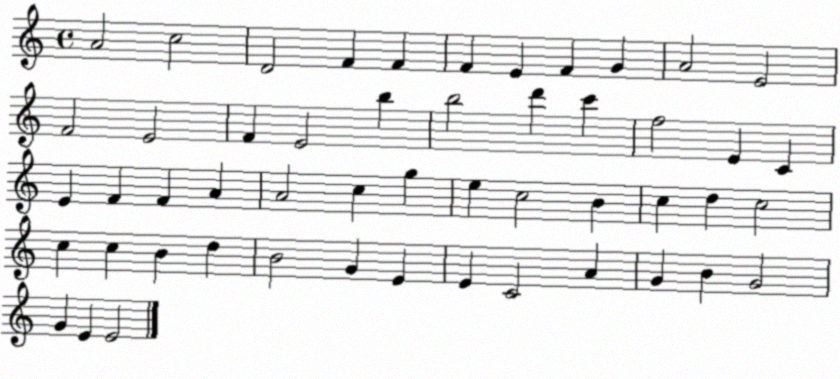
X:1
T:
M:C
L:1/8
K:C
A4 c4 | D4 F2 F2 | F2 E2 F2 G2 | A4 E4 |
F4 E4 | F2 E4 b2 | b4 d'2 c'2 | f4 E2 C2 |
E2 F2 F2 A2 | A4 c2 g2 | e2 c4 B2 | c2 d2 c4 |
c2 c2 B2 d2 | B4 G2 E2 | E2 C4 A2 | G2 B2 G4 |
G2 E2 E4 |]